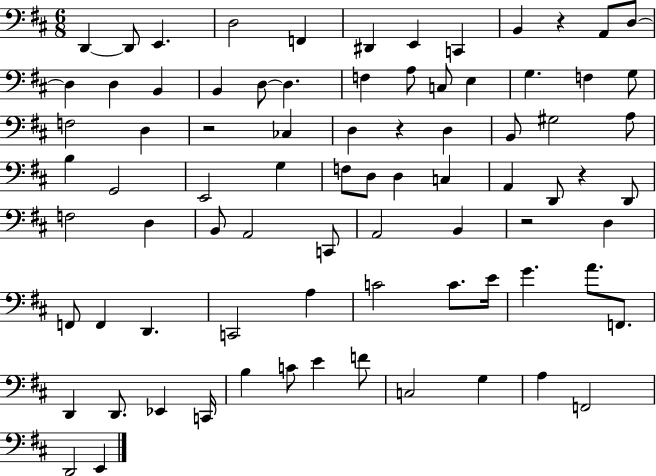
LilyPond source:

{
  \clef bass
  \numericTimeSignature
  \time 6/8
  \key d \major
  d,4~ d,8 e,4. | d2 f,4 | dis,4 e,4 c,4 | b,4 r4 a,8 d8~ | \break d4 d4 b,4 | b,4 d8~ d4. | f4 a8 c8 e4 | g4. f4 g8 | \break f2 d4 | r2 ces4 | d4 r4 d4 | b,8 gis2 a8 | \break b4 g,2 | e,2 g4 | f8 d8 d4 c4 | a,4 d,8 r4 d,8 | \break f2 d4 | b,8 a,2 c,8 | a,2 b,4 | r2 d4 | \break f,8 f,4 d,4. | c,2 a4 | c'2 c'8. e'16 | g'4. a'8. f,8. | \break d,4 d,8. ees,4 c,16 | b4 c'8 e'4 f'8 | c2 g4 | a4 f,2 | \break d,2 e,4 | \bar "|."
}